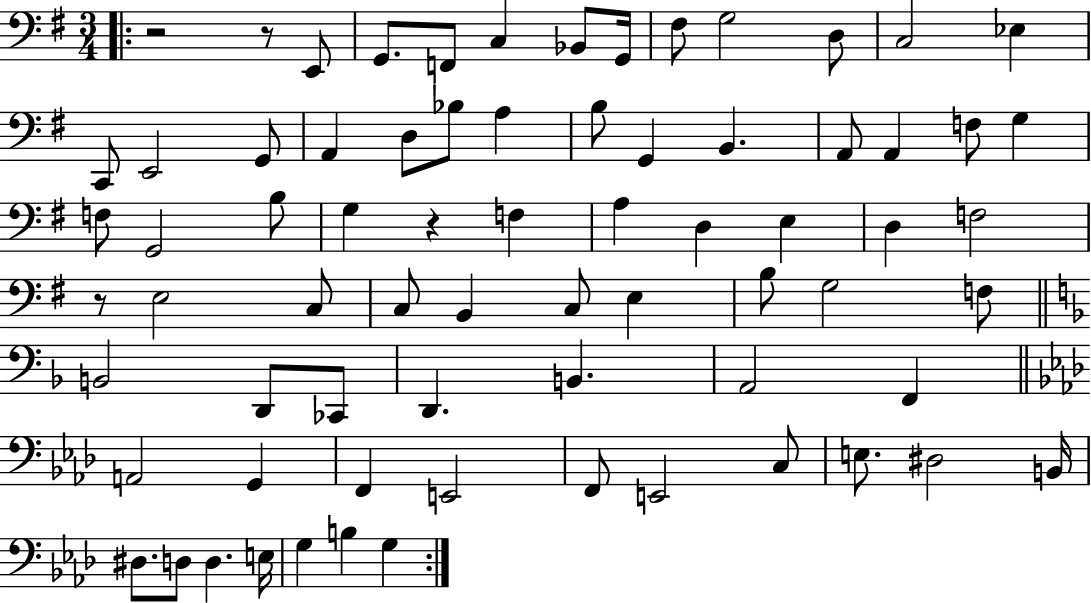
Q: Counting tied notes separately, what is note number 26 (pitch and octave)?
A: F3